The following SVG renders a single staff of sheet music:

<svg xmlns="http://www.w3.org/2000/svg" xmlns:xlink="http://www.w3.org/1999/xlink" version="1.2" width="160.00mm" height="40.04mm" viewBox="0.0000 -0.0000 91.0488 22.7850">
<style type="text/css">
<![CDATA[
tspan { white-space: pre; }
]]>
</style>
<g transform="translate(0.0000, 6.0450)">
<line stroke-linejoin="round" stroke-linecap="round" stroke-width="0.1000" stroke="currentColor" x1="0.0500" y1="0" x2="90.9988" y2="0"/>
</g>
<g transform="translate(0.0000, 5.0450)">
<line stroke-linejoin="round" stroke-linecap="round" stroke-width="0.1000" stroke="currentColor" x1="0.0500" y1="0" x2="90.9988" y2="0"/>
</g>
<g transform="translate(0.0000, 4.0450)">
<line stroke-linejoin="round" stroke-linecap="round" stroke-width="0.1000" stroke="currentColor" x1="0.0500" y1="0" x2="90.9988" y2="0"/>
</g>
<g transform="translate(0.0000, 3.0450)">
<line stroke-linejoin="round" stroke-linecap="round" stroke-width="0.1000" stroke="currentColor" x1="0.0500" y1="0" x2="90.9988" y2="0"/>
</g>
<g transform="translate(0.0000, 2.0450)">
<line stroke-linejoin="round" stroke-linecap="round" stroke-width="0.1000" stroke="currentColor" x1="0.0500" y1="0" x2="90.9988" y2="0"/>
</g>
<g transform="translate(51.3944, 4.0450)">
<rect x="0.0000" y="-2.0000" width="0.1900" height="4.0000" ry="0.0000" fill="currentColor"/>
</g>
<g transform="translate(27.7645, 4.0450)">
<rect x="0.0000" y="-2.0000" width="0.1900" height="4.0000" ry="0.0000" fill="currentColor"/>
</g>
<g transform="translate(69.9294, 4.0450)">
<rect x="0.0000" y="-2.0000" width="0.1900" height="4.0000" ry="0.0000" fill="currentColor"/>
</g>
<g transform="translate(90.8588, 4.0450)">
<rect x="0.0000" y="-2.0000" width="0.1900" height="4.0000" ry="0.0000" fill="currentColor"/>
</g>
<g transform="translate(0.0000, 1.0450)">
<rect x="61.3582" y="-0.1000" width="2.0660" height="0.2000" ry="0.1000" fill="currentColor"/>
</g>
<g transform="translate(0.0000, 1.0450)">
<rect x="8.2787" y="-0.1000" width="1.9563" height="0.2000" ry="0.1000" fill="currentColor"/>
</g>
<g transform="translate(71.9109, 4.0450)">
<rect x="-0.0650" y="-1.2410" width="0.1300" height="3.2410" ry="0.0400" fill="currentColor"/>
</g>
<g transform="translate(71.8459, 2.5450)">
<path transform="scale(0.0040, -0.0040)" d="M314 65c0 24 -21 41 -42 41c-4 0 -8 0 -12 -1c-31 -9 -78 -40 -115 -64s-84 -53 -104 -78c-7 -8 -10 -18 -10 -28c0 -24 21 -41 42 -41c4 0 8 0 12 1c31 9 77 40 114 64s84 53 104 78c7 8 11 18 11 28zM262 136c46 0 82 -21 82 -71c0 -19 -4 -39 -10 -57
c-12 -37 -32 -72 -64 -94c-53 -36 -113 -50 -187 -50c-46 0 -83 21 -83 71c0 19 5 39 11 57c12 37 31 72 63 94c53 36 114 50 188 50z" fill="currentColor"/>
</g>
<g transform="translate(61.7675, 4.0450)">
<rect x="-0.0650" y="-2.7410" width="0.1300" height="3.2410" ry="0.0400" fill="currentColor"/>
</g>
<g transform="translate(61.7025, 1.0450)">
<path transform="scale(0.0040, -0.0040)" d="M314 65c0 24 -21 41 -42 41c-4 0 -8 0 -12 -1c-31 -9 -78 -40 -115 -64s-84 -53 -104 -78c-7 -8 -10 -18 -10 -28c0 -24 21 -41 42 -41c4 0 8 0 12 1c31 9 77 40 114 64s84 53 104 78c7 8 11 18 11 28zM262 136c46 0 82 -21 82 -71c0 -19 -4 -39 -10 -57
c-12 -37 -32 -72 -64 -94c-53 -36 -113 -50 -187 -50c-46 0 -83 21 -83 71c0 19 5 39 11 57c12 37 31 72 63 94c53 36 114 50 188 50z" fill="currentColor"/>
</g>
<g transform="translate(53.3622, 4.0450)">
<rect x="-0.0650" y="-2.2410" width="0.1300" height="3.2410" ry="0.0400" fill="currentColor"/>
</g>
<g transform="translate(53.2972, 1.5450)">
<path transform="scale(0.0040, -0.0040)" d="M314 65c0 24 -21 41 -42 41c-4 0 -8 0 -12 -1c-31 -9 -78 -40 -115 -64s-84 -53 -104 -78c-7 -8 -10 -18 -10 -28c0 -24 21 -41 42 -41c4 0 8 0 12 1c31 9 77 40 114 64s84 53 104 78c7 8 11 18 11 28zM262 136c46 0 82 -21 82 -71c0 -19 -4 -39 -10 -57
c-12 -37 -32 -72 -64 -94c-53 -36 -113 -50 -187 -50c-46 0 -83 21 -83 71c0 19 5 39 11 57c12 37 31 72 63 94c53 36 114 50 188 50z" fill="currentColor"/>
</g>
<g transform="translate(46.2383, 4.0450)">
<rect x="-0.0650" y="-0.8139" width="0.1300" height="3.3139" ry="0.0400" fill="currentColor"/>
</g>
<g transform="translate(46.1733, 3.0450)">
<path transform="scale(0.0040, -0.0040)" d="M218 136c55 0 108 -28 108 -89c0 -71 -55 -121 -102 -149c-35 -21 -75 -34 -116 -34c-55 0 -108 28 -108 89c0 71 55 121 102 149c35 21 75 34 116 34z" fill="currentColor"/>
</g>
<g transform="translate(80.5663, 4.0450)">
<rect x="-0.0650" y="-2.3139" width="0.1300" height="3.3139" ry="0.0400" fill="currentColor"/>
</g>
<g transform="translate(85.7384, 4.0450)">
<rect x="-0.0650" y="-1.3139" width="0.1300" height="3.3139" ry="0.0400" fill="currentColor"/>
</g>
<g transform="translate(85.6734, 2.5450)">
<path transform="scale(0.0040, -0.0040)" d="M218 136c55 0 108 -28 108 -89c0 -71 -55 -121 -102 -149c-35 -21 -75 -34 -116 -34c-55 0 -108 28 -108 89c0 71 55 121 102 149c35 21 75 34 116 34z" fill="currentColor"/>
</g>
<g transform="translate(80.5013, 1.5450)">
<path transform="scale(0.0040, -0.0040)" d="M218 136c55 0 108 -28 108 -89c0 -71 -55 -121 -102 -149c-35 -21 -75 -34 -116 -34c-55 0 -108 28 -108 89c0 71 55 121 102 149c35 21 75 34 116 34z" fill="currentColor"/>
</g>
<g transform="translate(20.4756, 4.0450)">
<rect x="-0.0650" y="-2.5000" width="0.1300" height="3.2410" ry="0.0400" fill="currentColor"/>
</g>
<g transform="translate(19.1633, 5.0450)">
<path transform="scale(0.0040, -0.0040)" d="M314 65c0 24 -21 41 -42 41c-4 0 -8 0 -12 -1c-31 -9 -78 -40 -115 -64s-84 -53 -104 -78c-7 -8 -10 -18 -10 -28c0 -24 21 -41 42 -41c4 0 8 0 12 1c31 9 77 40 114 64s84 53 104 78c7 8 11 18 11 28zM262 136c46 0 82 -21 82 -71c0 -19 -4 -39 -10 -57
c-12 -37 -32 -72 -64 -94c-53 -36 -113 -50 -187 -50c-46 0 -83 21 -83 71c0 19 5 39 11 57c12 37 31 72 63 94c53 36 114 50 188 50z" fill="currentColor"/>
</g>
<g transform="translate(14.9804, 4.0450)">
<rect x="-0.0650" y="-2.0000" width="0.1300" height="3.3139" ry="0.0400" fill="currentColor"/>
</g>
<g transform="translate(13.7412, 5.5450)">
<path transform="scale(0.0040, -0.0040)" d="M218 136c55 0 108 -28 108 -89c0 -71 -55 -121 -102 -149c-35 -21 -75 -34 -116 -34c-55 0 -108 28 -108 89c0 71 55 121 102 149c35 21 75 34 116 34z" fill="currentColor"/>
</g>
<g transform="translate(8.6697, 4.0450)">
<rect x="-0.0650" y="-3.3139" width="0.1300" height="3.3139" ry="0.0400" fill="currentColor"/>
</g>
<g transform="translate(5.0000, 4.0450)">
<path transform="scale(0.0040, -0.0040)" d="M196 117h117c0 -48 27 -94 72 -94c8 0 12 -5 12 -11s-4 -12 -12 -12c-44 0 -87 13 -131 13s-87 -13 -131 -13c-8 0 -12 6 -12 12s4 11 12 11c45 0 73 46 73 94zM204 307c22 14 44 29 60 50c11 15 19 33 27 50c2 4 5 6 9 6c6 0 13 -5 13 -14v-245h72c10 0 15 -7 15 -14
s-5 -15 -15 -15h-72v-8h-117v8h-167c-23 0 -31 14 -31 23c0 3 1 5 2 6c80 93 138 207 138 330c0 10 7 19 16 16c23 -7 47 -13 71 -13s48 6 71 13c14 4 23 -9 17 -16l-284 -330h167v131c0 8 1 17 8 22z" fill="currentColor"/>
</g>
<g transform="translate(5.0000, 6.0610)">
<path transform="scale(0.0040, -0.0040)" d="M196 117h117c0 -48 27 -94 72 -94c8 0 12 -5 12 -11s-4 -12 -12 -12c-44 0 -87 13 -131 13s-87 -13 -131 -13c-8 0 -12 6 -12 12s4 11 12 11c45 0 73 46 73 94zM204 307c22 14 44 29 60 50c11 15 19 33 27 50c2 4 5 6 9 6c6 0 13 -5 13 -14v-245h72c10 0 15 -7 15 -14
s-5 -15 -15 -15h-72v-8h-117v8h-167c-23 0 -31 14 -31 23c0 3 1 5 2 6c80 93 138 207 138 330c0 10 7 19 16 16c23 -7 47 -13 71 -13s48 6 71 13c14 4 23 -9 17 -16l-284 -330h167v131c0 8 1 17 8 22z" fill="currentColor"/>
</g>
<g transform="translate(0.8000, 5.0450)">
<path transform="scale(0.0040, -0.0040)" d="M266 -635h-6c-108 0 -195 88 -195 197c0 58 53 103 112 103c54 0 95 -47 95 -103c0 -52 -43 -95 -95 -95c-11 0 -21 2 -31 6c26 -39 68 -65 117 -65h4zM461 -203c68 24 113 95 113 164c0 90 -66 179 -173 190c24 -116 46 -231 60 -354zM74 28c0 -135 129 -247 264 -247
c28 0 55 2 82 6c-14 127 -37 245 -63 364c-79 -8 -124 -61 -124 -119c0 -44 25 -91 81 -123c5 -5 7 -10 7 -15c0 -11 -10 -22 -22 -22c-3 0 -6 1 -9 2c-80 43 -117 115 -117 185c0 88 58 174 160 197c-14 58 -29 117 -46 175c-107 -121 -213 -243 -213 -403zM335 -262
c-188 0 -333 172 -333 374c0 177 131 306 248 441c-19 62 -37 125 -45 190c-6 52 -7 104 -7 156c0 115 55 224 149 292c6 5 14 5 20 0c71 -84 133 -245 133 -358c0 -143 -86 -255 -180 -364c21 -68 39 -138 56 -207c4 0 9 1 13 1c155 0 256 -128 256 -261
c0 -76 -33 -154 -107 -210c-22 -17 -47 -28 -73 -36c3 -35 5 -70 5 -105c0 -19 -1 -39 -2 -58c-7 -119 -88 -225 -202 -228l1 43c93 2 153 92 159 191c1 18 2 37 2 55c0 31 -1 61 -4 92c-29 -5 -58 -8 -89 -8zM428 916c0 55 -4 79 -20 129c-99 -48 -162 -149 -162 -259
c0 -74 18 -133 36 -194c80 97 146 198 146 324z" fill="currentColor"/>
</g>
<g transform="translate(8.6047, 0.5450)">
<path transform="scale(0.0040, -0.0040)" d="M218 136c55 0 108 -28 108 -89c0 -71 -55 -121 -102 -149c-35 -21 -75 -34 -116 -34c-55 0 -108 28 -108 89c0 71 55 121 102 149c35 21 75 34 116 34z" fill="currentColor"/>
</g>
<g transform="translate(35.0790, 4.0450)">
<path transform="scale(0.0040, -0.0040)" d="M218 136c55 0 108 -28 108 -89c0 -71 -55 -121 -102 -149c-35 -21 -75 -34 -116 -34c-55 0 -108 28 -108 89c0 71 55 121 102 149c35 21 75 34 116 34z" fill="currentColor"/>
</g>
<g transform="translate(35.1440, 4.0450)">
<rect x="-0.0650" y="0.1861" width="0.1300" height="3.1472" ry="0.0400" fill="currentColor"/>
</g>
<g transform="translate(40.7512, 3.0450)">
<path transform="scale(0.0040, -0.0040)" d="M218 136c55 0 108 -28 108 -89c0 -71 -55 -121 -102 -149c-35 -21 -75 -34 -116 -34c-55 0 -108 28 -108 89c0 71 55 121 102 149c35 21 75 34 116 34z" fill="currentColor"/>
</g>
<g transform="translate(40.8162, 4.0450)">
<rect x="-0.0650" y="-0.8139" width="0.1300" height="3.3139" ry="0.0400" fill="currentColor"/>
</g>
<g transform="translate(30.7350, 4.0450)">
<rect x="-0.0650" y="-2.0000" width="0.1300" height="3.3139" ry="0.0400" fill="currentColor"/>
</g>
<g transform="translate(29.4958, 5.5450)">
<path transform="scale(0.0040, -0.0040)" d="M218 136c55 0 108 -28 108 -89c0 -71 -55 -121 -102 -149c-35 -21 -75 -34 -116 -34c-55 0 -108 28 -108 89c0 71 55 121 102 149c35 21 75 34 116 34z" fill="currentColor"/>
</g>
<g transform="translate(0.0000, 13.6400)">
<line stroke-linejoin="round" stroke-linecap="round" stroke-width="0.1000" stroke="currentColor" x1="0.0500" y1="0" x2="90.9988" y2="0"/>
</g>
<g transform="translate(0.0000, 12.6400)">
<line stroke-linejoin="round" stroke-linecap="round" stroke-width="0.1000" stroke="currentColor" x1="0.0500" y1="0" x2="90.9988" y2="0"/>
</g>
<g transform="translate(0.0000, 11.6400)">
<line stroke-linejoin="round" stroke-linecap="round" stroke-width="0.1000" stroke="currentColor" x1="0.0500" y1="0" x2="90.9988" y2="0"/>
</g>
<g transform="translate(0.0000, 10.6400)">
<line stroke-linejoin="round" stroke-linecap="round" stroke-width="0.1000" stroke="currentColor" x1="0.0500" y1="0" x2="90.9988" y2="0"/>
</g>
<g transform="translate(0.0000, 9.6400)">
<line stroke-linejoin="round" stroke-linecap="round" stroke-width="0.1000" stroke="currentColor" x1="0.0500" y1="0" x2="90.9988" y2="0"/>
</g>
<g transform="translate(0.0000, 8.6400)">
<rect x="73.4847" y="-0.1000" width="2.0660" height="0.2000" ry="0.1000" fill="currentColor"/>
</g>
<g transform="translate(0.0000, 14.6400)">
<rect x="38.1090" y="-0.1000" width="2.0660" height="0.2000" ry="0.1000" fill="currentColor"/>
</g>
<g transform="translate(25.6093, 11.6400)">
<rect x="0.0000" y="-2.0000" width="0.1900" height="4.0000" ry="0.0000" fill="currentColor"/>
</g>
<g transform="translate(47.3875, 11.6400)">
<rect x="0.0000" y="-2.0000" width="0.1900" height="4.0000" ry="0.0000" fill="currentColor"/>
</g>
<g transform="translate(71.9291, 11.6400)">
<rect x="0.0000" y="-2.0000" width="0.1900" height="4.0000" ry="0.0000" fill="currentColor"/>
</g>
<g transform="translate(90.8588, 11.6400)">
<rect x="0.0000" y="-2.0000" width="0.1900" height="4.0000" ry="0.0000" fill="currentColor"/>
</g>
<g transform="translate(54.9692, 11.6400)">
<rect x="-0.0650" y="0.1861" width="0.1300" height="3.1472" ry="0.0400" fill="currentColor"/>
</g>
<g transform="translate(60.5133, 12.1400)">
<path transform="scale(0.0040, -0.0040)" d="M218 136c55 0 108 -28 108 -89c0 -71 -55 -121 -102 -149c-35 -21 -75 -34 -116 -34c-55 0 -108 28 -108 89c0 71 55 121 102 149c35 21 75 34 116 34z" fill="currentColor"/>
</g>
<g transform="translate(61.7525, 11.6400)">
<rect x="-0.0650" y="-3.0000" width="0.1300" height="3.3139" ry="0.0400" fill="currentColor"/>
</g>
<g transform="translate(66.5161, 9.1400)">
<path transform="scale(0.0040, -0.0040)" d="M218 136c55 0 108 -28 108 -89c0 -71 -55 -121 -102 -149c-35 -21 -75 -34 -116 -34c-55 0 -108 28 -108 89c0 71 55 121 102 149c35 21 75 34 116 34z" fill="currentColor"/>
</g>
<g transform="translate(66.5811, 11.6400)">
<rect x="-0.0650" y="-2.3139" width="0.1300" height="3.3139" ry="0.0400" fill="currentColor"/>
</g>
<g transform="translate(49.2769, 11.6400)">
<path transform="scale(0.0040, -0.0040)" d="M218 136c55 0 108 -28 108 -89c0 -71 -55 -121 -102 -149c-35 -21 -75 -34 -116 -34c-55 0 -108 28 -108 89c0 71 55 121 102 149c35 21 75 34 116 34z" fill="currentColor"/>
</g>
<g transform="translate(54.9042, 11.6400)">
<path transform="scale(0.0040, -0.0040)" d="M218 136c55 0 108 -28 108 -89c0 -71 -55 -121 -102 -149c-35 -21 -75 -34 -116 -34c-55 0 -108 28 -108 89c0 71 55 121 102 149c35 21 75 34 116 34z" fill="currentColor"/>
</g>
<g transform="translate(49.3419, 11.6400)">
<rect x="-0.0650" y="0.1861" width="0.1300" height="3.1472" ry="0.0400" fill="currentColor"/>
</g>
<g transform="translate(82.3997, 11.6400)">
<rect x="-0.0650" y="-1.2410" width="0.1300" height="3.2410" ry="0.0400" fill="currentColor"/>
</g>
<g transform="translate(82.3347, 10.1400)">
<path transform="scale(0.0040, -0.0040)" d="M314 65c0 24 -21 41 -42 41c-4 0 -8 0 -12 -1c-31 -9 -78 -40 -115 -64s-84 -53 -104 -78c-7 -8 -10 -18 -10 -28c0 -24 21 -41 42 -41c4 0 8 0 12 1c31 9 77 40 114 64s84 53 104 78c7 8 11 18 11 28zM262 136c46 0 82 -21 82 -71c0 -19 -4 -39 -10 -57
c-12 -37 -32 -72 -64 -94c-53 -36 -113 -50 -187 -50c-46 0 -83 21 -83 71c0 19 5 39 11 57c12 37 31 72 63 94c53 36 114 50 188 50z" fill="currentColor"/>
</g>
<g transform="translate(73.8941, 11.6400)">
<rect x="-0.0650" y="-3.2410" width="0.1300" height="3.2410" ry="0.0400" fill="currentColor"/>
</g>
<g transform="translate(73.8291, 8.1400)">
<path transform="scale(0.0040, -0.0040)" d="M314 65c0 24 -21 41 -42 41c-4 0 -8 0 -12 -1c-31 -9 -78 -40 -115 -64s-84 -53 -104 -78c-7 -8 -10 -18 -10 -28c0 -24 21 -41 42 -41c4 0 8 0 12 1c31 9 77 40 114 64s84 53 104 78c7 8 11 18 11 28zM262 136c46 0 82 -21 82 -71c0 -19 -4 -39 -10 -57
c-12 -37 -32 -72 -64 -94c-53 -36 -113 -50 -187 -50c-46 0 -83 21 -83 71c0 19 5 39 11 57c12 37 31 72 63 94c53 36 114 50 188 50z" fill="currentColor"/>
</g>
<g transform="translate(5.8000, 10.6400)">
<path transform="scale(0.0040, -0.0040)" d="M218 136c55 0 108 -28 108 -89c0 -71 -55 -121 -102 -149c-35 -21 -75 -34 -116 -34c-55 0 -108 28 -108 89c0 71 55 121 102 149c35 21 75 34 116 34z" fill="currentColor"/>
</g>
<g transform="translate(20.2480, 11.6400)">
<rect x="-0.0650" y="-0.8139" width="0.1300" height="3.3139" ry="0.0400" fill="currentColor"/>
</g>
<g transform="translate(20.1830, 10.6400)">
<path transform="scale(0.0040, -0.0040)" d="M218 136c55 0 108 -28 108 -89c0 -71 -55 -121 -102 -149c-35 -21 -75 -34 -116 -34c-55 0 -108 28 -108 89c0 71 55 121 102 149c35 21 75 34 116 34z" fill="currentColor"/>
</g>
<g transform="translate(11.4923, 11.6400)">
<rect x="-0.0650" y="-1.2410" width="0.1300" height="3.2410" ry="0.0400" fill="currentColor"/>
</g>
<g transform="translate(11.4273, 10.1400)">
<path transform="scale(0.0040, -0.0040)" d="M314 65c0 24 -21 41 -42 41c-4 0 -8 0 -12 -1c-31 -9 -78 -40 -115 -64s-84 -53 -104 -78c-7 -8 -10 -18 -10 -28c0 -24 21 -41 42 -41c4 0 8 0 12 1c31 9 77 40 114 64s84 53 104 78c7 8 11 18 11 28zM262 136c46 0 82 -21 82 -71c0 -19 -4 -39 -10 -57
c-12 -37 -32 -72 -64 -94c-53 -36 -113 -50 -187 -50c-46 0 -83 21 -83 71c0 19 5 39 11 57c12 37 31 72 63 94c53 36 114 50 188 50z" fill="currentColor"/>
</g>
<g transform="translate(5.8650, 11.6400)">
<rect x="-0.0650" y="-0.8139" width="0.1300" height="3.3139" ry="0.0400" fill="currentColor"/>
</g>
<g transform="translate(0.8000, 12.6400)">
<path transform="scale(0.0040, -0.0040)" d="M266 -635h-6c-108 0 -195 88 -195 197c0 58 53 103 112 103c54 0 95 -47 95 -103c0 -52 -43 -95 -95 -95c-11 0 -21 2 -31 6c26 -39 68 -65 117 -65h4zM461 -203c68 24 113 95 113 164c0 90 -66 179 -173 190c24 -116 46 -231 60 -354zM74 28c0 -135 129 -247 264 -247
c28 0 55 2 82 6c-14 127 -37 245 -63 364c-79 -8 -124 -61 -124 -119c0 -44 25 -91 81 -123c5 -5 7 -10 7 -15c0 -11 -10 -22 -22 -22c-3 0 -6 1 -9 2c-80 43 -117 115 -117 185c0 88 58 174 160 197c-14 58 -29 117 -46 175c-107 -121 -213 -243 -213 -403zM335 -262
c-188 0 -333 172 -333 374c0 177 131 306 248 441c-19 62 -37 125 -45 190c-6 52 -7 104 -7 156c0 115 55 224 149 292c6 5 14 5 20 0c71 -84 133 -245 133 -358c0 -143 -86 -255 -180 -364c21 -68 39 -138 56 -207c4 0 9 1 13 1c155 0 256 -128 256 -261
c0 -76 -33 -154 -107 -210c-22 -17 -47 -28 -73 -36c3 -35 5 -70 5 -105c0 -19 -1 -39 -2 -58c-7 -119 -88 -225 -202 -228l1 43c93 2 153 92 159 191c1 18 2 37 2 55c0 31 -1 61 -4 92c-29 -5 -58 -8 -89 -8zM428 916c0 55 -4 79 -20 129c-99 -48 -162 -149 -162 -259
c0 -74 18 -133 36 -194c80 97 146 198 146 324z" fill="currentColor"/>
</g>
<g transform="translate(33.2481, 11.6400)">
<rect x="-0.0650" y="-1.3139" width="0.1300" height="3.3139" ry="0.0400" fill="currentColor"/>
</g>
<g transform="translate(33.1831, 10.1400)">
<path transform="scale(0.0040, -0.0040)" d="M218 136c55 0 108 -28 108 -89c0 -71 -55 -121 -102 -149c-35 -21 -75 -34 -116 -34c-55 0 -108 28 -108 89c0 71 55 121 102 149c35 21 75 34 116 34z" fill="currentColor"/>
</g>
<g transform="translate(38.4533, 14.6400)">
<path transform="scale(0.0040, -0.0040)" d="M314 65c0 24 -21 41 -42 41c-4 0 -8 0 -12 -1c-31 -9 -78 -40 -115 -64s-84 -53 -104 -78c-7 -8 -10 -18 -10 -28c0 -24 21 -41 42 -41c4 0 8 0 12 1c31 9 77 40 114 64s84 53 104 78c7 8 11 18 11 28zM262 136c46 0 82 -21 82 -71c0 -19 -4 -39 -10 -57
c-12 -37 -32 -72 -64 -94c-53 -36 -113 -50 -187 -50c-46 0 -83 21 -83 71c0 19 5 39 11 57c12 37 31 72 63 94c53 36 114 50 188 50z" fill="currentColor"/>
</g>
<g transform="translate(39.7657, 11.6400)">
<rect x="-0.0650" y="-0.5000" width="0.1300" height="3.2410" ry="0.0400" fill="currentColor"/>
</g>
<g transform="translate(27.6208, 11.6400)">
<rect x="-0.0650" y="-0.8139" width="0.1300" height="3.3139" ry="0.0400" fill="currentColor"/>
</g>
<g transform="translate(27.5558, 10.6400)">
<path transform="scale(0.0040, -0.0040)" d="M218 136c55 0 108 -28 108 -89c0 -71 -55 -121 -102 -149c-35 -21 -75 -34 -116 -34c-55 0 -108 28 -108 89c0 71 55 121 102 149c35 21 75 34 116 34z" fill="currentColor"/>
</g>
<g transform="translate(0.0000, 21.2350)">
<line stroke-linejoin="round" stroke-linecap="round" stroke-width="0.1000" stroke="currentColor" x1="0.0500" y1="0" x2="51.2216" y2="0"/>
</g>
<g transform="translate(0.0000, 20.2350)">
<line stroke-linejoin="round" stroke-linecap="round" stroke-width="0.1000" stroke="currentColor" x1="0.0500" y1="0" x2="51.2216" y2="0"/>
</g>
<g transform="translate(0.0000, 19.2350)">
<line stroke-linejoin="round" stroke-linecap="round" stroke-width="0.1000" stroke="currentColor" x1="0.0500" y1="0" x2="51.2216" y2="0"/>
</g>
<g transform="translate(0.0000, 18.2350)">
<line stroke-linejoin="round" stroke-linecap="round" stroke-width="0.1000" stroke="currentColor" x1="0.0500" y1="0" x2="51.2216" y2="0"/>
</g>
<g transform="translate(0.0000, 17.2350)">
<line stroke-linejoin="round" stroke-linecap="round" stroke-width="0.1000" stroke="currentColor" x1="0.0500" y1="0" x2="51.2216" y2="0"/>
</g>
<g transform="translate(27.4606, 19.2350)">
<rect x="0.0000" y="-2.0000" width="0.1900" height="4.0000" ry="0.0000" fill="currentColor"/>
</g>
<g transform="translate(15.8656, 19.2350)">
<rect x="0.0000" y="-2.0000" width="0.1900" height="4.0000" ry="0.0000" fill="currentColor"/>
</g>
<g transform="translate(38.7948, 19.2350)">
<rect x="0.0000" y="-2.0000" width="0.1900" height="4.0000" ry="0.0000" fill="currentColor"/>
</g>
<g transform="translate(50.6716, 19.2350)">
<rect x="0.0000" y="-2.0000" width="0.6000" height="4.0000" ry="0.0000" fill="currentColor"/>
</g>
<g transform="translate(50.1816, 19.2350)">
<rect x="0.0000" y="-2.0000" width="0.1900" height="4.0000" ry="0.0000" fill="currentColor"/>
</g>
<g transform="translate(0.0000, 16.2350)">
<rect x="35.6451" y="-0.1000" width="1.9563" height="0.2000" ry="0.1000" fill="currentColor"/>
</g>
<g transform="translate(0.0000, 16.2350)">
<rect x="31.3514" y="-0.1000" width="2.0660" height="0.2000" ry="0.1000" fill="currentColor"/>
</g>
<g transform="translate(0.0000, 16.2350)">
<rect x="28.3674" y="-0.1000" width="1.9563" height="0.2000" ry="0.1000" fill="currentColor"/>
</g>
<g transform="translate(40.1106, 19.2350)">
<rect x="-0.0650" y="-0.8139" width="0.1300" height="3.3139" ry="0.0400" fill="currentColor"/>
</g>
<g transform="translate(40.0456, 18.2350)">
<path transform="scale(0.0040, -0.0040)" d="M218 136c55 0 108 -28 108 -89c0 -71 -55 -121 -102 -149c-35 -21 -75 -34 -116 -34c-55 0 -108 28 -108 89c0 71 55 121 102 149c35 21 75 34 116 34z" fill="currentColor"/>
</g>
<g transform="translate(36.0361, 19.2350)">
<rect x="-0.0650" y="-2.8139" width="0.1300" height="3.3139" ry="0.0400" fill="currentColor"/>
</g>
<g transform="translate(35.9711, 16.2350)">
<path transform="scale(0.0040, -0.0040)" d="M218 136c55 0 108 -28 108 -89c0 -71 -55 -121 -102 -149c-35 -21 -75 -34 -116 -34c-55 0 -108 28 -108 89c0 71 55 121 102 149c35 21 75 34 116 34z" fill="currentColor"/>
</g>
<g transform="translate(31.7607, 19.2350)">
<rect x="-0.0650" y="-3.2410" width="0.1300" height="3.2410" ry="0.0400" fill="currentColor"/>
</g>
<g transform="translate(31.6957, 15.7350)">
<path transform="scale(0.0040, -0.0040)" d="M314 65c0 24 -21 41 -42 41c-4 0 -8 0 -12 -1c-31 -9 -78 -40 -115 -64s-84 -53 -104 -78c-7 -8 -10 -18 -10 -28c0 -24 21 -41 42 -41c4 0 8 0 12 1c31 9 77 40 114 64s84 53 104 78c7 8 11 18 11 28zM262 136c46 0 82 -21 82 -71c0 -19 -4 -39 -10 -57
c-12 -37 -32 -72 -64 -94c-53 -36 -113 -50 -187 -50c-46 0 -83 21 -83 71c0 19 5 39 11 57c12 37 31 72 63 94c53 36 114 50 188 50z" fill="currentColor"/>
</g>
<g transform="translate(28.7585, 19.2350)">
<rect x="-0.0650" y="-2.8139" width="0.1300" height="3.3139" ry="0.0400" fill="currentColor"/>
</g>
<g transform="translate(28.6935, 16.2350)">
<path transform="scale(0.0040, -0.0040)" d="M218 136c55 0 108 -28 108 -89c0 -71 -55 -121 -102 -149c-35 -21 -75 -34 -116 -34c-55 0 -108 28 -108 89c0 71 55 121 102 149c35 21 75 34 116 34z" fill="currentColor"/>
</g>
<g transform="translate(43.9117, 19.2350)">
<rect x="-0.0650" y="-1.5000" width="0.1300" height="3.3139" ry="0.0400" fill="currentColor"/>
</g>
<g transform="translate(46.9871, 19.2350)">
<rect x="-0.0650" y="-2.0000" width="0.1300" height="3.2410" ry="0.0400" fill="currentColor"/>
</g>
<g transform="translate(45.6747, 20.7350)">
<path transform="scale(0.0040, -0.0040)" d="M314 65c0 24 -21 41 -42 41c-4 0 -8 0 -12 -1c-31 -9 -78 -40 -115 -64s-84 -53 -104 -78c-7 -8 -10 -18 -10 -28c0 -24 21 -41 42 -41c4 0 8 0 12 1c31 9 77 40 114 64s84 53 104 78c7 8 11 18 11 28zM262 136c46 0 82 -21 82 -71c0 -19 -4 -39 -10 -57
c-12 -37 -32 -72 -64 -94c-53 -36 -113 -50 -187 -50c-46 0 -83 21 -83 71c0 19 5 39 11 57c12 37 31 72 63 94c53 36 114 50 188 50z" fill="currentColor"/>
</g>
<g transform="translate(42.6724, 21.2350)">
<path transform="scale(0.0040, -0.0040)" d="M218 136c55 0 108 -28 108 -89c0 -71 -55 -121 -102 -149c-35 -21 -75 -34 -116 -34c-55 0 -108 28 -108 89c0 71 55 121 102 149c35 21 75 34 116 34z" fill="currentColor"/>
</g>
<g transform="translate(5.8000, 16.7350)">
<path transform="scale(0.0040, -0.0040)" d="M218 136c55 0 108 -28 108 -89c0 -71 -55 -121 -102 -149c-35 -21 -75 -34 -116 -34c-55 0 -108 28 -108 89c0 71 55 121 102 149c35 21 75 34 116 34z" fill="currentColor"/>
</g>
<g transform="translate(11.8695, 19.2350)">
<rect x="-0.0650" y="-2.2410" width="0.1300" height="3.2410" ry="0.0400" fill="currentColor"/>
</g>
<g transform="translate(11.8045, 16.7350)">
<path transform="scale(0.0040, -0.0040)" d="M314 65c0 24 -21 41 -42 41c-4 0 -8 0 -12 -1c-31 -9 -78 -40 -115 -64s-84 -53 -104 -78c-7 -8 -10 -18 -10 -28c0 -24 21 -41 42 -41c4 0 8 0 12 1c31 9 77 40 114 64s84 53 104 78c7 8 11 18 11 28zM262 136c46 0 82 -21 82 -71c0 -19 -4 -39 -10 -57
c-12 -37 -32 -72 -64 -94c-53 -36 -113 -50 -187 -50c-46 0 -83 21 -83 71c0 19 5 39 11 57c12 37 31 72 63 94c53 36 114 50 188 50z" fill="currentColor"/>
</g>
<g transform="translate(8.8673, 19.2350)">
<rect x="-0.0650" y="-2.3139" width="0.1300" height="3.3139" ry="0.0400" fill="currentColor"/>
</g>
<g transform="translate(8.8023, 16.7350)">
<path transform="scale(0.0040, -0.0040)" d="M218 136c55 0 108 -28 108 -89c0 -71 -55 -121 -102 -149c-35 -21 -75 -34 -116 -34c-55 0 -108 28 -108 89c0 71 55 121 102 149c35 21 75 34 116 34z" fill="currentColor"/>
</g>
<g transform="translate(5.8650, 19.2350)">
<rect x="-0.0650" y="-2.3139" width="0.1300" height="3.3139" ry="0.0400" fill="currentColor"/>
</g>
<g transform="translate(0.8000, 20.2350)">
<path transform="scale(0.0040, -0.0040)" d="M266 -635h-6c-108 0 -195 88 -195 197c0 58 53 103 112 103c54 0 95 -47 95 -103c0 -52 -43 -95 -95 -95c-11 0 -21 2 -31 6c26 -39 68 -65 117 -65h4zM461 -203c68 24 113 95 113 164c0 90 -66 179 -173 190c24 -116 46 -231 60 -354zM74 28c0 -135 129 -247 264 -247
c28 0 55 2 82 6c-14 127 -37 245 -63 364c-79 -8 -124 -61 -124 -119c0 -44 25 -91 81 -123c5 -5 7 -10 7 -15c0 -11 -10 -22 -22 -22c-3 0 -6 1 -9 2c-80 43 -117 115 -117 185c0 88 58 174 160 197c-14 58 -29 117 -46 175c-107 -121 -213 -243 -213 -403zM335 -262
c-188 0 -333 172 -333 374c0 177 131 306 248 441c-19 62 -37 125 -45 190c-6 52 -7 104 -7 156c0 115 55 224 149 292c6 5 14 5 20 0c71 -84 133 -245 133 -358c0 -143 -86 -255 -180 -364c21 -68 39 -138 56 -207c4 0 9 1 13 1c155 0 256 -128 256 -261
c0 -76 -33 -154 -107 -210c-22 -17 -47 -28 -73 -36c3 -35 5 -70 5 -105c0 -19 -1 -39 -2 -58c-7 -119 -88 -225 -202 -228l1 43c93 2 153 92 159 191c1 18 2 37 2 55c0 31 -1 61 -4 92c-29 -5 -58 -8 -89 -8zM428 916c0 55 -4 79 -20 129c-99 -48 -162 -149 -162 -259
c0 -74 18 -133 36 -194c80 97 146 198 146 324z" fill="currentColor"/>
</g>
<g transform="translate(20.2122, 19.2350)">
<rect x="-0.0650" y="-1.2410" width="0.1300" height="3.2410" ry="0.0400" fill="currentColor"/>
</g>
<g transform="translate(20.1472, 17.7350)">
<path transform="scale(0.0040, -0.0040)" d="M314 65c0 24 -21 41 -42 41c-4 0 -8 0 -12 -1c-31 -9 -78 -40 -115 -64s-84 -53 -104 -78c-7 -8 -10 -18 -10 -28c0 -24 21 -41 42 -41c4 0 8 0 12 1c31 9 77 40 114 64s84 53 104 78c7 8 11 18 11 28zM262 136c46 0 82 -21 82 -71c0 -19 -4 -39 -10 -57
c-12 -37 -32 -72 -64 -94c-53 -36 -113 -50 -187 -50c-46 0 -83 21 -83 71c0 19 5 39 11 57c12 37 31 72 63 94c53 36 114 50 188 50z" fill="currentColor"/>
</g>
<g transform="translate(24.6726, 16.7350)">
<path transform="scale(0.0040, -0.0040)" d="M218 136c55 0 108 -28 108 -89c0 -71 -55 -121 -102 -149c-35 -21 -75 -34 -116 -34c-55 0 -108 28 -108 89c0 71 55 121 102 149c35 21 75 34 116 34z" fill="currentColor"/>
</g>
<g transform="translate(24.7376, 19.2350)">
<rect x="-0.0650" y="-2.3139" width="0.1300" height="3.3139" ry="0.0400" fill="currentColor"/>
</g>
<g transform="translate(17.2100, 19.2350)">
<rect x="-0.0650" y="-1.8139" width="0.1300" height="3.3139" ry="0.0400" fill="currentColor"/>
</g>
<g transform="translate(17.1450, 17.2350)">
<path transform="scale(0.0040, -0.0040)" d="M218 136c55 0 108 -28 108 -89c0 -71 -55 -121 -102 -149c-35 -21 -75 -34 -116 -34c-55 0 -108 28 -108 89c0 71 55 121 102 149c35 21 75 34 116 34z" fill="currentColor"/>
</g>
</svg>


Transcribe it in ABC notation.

X:1
T:
M:4/4
L:1/8
K:C
b2 F2 G4 | F2 B2 d2 d2 | g4 a4 | e4 g2 e2 |
d2 e4 d2 | d2 e2 C4 | B2 B2 A2 g2 | b4 e4 |
g2 g2 g4 | f2 e4 g2 | a2 b4 a2 | d2 E2 F4 |]